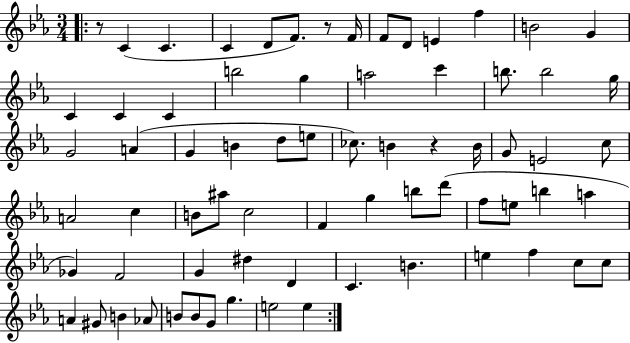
R/e C4/q C4/q. C4/q D4/e F4/e. R/e F4/s F4/e D4/e E4/q F5/q B4/h G4/q C4/q C4/q C4/q B5/h G5/q A5/h C6/q B5/e. B5/h G5/s G4/h A4/q G4/q B4/q D5/e E5/e Cb5/e. B4/q R/q B4/s G4/e E4/h C5/e A4/h C5/q B4/e A#5/e C5/h F4/q G5/q B5/e D6/e F5/e E5/e B5/q A5/q Gb4/q F4/h G4/q D#5/q D4/q C4/q. B4/q. E5/q F5/q C5/e C5/e A4/q G#4/e B4/q Ab4/e B4/e B4/e G4/e G5/q. E5/h E5/q